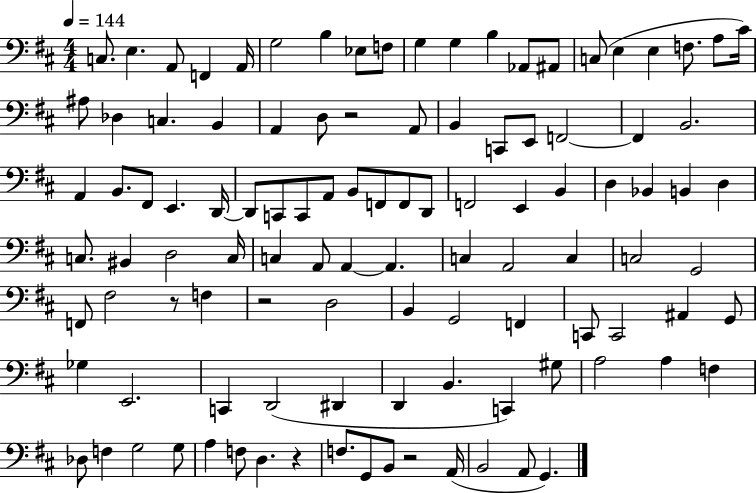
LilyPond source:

{
  \clef bass
  \numericTimeSignature
  \time 4/4
  \key d \major
  \tempo 4 = 144
  c8. e4. a,8 f,4 a,16 | g2 b4 ees8 f8 | g4 g4 b4 aes,8 ais,8 | c8( e4 e4 f8. a8 cis'16) | \break ais8 des4 c4. b,4 | a,4 d8 r2 a,8 | b,4 c,8 e,8 f,2~ | f,4 b,2. | \break a,4 b,8. fis,8 e,4. d,16~ | d,8 c,8 c,8 a,8 b,8 f,8 f,8 d,8 | f,2 e,4 b,4 | d4 bes,4 b,4 d4 | \break c8. bis,4 d2 c16 | c4 a,8 a,4~ a,4. | c4 a,2 c4 | c2 g,2 | \break f,8 fis2 r8 f4 | r2 d2 | b,4 g,2 f,4 | c,8 c,2 ais,4 g,8 | \break ges4 e,2. | c,4 d,2( dis,4 | d,4 b,4. c,4) gis8 | a2 a4 f4 | \break des8 f4 g2 g8 | a4 f8 d4. r4 | f8. g,8 b,8 r2 a,16( | b,2 a,8 g,4.) | \break \bar "|."
}